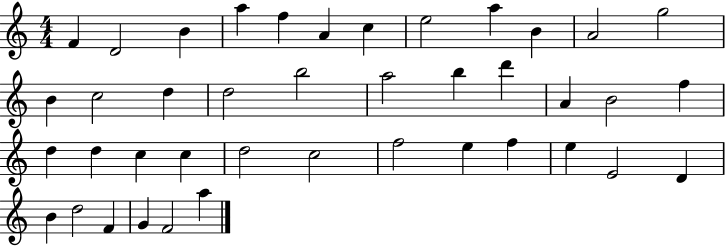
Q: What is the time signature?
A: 4/4